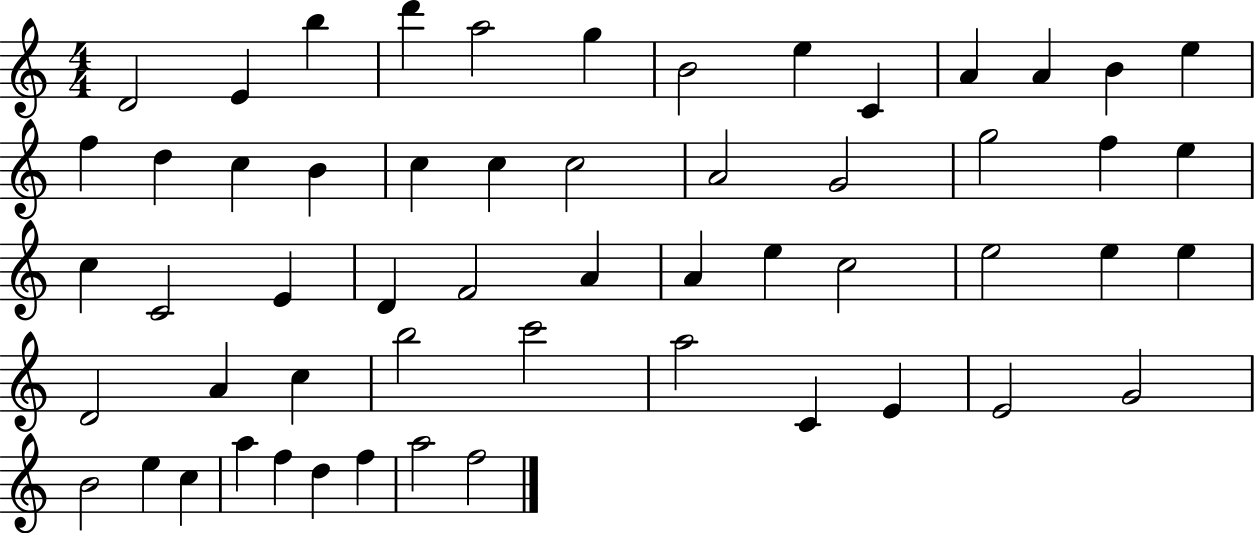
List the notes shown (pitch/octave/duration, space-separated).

D4/h E4/q B5/q D6/q A5/h G5/q B4/h E5/q C4/q A4/q A4/q B4/q E5/q F5/q D5/q C5/q B4/q C5/q C5/q C5/h A4/h G4/h G5/h F5/q E5/q C5/q C4/h E4/q D4/q F4/h A4/q A4/q E5/q C5/h E5/h E5/q E5/q D4/h A4/q C5/q B5/h C6/h A5/h C4/q E4/q E4/h G4/h B4/h E5/q C5/q A5/q F5/q D5/q F5/q A5/h F5/h